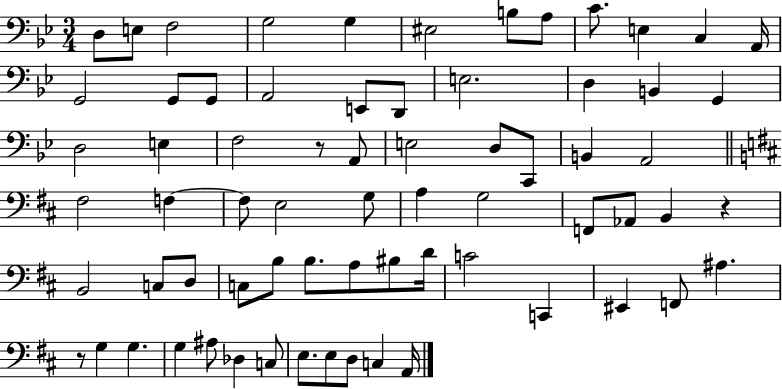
D3/e E3/e F3/h G3/h G3/q E#3/h B3/e A3/e C4/e. E3/q C3/q A2/s G2/h G2/e G2/e A2/h E2/e D2/e E3/h. D3/q B2/q G2/q D3/h E3/q F3/h R/e A2/e E3/h D3/e C2/e B2/q A2/h F#3/h F3/q F3/e E3/h G3/e A3/q G3/h F2/e Ab2/e B2/q R/q B2/h C3/e D3/e C3/e B3/e B3/e. A3/e B#3/e D4/s C4/h C2/q E#2/q F2/e A#3/q. R/e G3/q G3/q. G3/q A#3/e Db3/q C3/e E3/e. E3/e D3/e C3/q A2/s